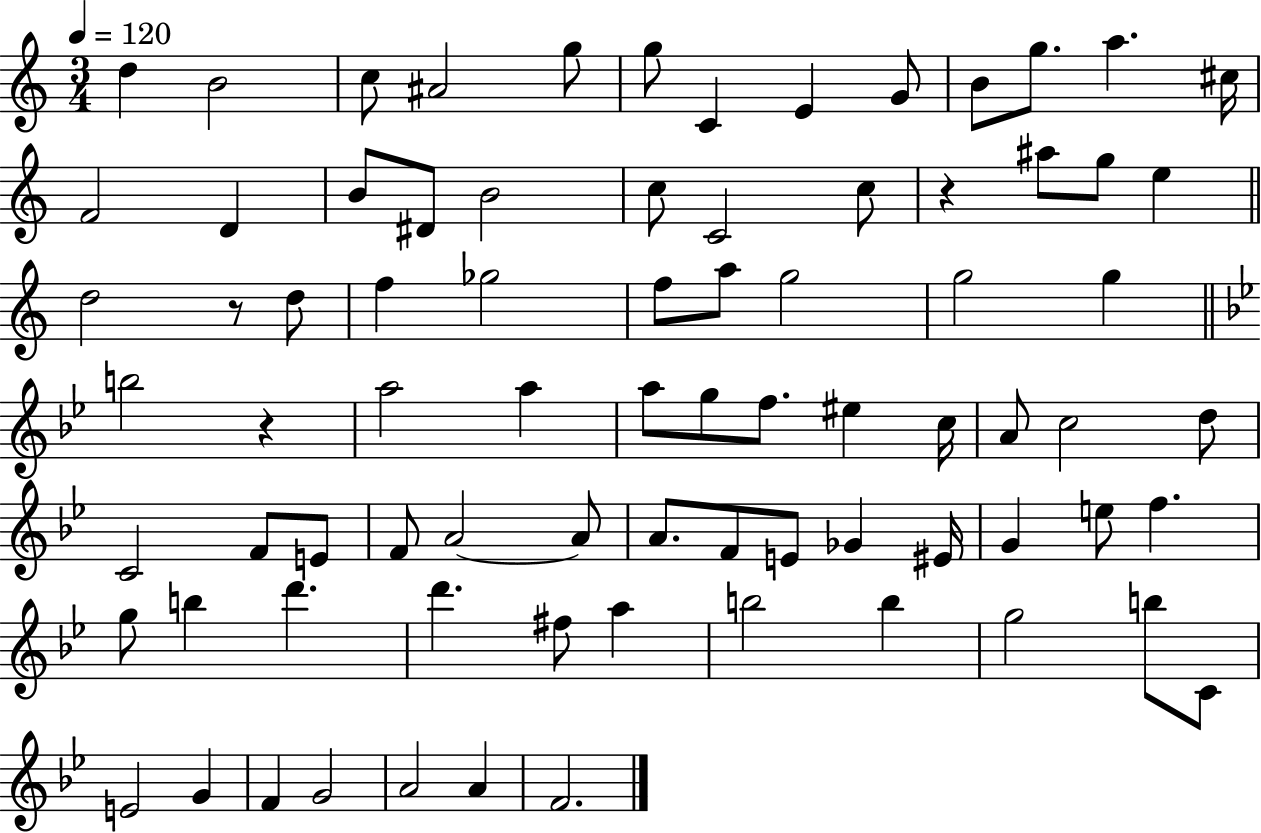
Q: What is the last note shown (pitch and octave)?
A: F4